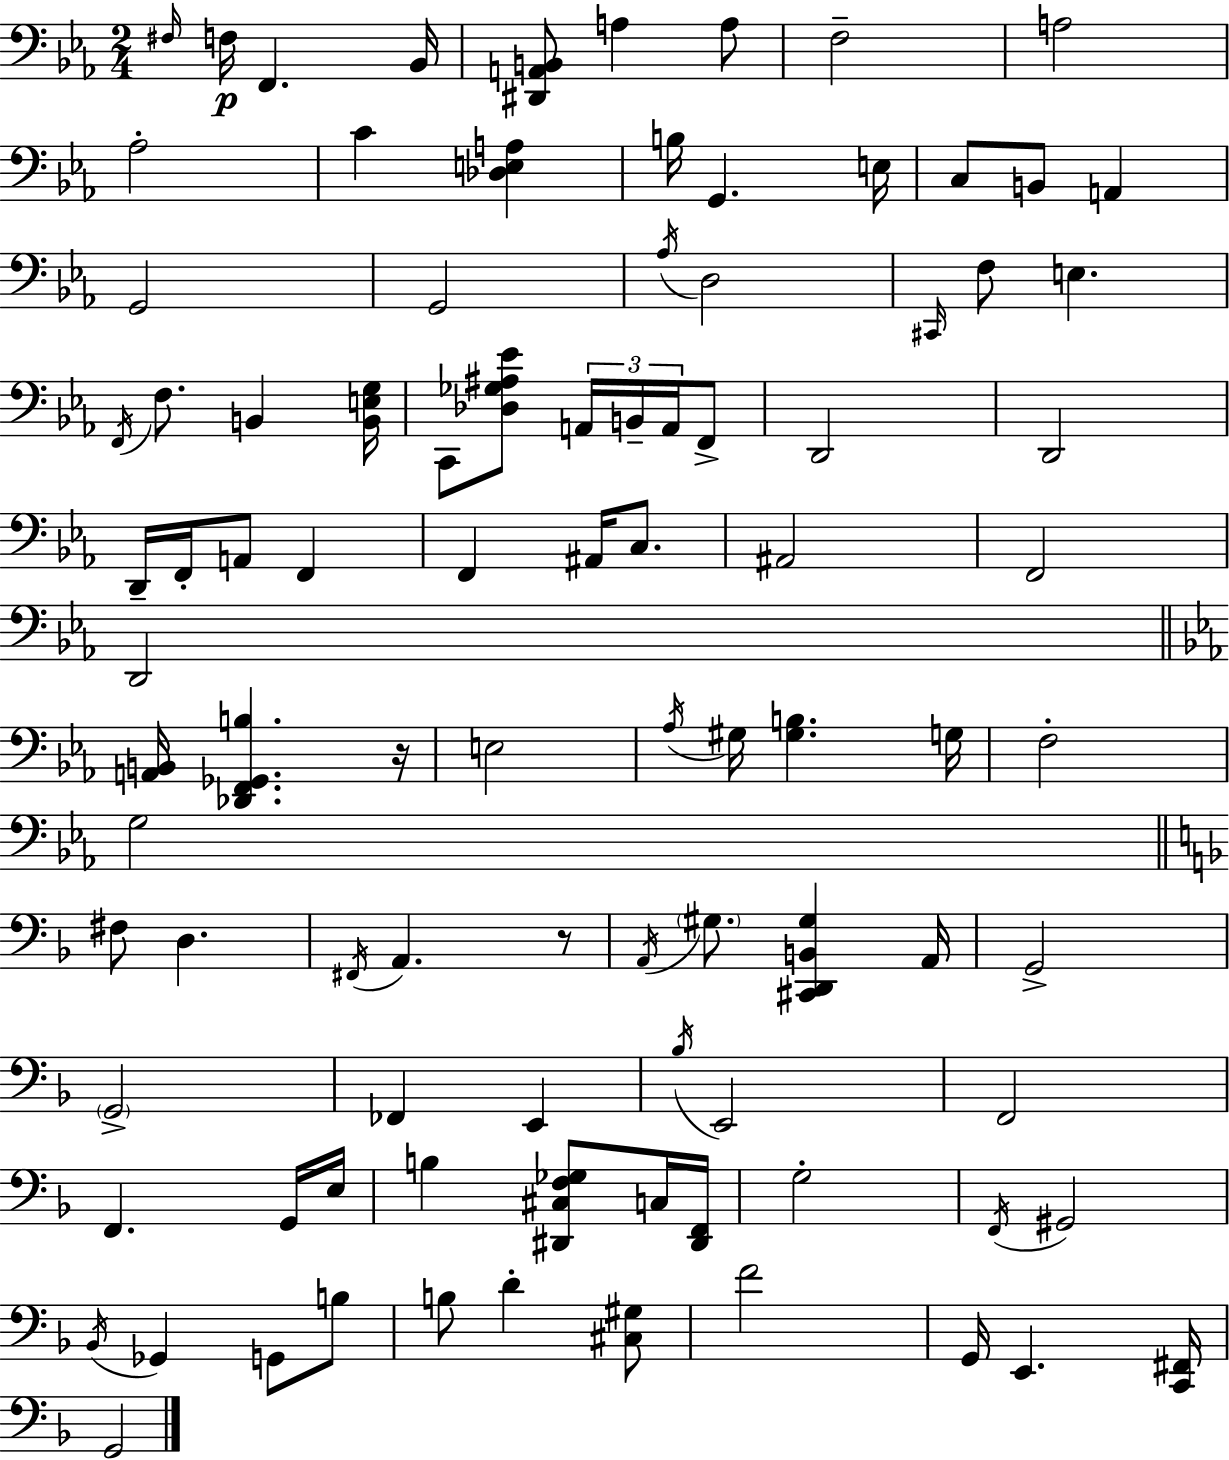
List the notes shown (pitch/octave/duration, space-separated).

{F#3/s} F3/s F2/q. Bb2/s [D#2,A2,B2]/e A3/q A3/e F3/h A3/h Ab3/h C4/q [Db3,E3,A3]/q B3/s G2/q. E3/s C3/e B2/e A2/q G2/h G2/h {Ab3/s} D3/h {C#2/s} F3/e E3/q. {F2/s} F3/e. B2/q [B2,E3,G3]/s C2/e [Db3,Gb3,A#3,Eb4]/e 3(A2/s B2/s A2/s) F2/e D2/h D2/h D2/s F2/s A2/e F2/q F2/q A#2/s C3/e. A#2/h F2/h D2/h [A2,B2]/s [Db2,F2,Gb2,B3]/q. R/s E3/h {Ab3/s} G#3/s [G#3,B3]/q. G3/s F3/h G3/h F#3/e D3/q. {F#2/s} A2/q. R/e {A2/s} G#3/e. [C#2,D2,B2,G#3]/q A2/s G2/h G2/h Fb2/q E2/q {Bb3/s} E2/h F2/h F2/q. G2/s E3/s B3/q [D#2,C#3,F3,Gb3]/e C3/s [D#2,F2]/s G3/h {F2/s} G#2/h {Bb2/s} Gb2/q G2/e B3/e B3/e D4/q [C#3,G#3]/e F4/h G2/s E2/q. [C2,F#2]/s G2/h